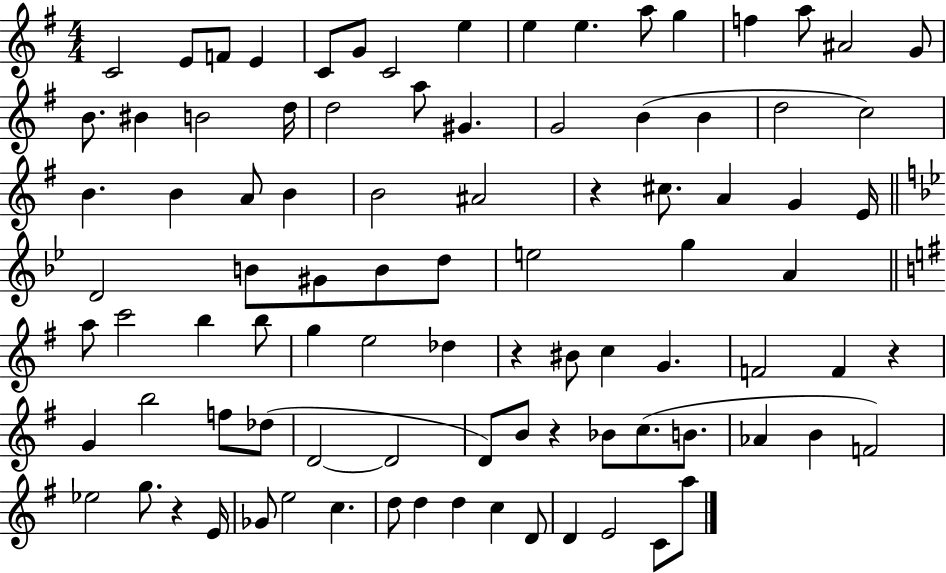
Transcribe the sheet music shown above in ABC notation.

X:1
T:
M:4/4
L:1/8
K:G
C4 E =F E2 | C G C4 e2 | e2 e3 a g2 | =f2 a ^A4 G |
B3/2 ^B2 =B4 d/2 | d4 a ^G3 | G4 (B2 B2 | d4 c4) |
B3 B2 A B2 | B4 ^A4 | z2 ^c3/2 A2 G2 E/2 ||
K:Bb
D4 =B ^G =B d | =e4 g2 A2 ||
K:Em
a c'4 b2 b | g2 e4 _d2 | z2 ^B c2 G3 | =F4 =F2 z2 |
G2 b4 =f (_d | D4- D4 | D) B z2 _B (c3/2 =B3/2 | _A2 B2 =F4) |
_e4 g3/2 z2 =E/2 | _G e4 c3 | d d2 d2 c2 D | D2 E4 C a |]